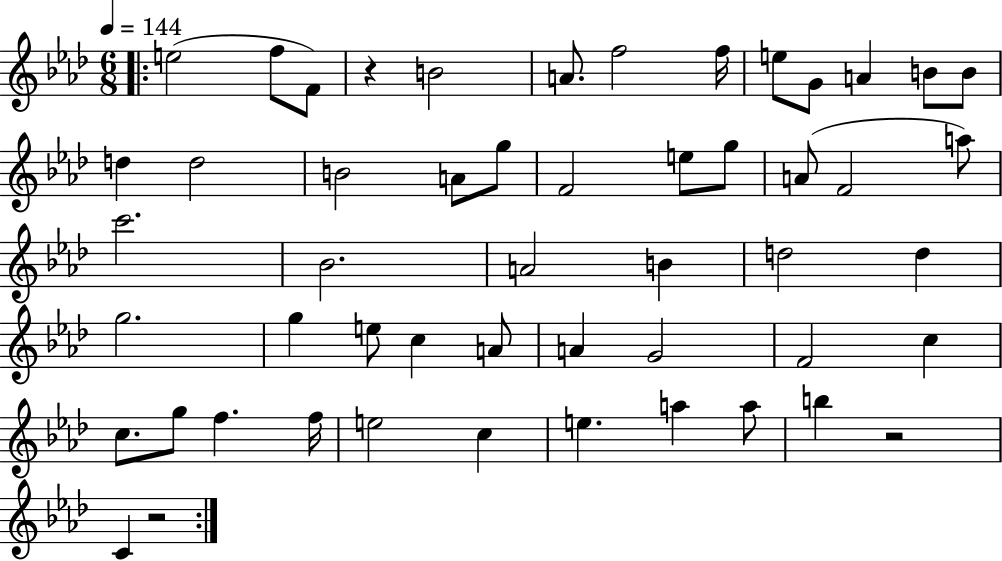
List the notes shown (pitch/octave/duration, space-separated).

E5/h F5/e F4/e R/q B4/h A4/e. F5/h F5/s E5/e G4/e A4/q B4/e B4/e D5/q D5/h B4/h A4/e G5/e F4/h E5/e G5/e A4/e F4/h A5/e C6/h. Bb4/h. A4/h B4/q D5/h D5/q G5/h. G5/q E5/e C5/q A4/e A4/q G4/h F4/h C5/q C5/e. G5/e F5/q. F5/s E5/h C5/q E5/q. A5/q A5/e B5/q R/h C4/q R/h